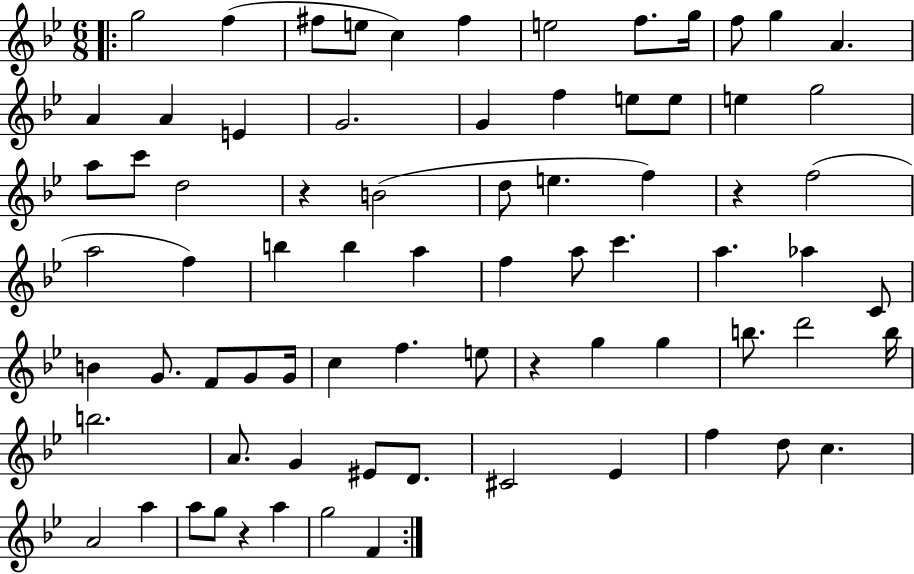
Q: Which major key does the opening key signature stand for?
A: Bb major